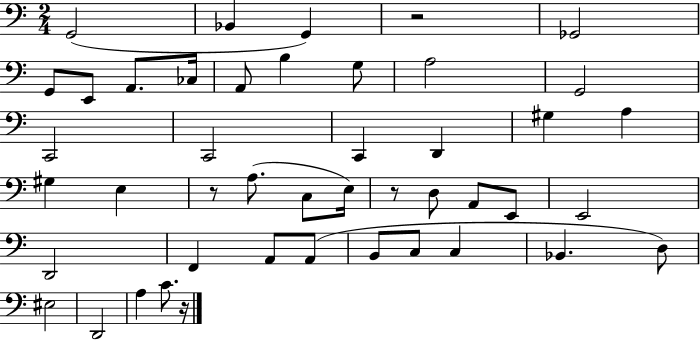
X:1
T:
M:2/4
L:1/8
K:C clef=bass
(G,,4 | _B,,2 G,,2) | z4 | _G,,4 |
G,, E,, A,,3/2 _C,/2 | A,, B,2 G, | A,4 | G,,4 |
C,,4 | C,,4 | C,,2 D,,2 | ^G,2 A,2 |
^G,2 E,2 | z (A,3/2 C, E,/2) | z D, A,, E,, | E,,4 |
D,,4 | F,,2 A,, (A,, | B,, C, C,2 | _B,,3 D,) |
^E,4 | D,,4 | A,2 C3/2 z/2 |]